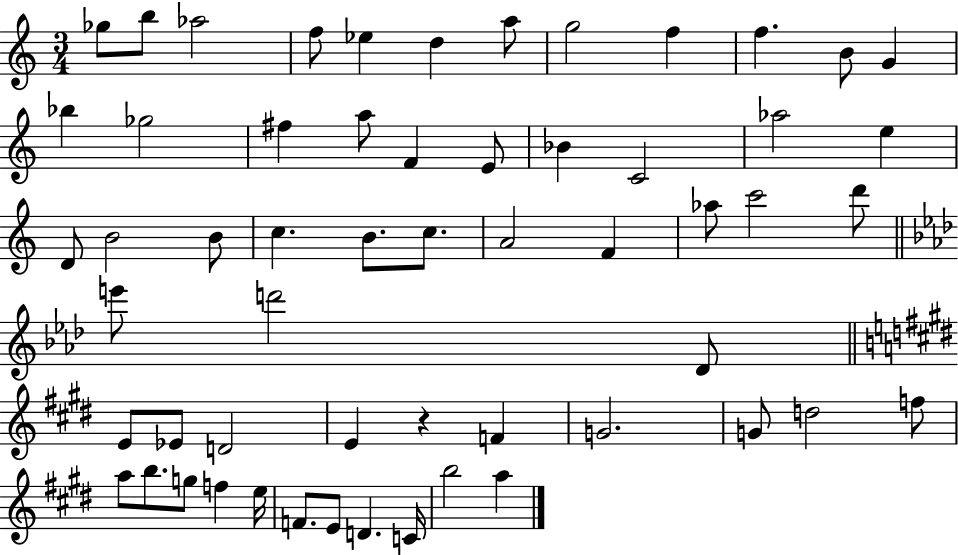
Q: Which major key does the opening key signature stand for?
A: C major